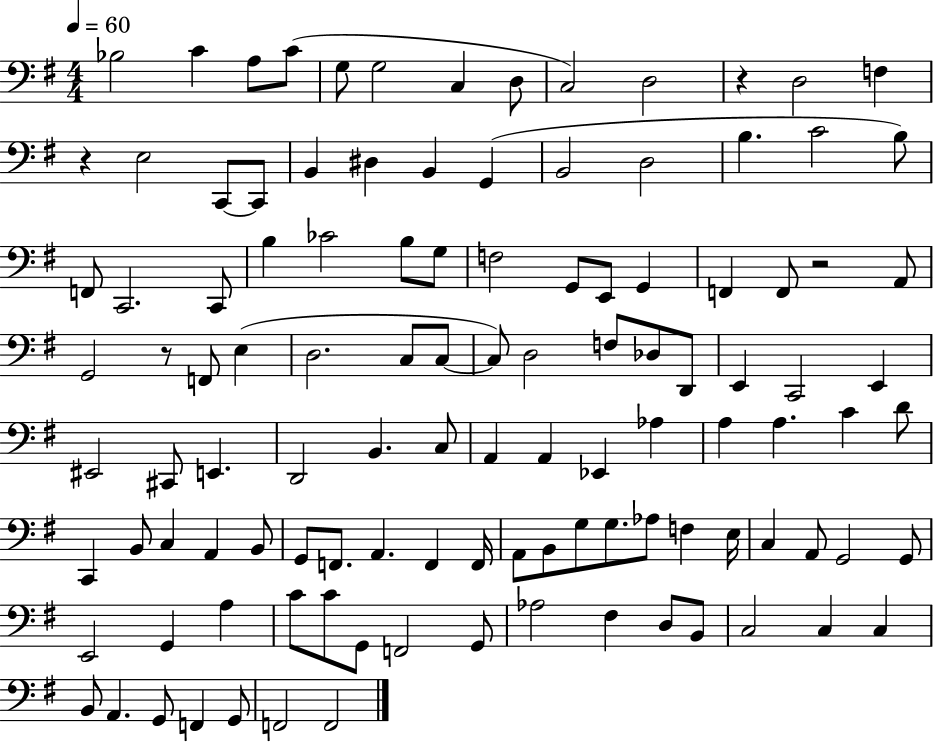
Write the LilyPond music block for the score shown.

{
  \clef bass
  \numericTimeSignature
  \time 4/4
  \key g \major
  \tempo 4 = 60
  bes2 c'4 a8 c'8( | g8 g2 c4 d8 | c2) d2 | r4 d2 f4 | \break r4 e2 c,8~ c,8 | b,4 dis4 b,4 g,4( | b,2 d2 | b4. c'2 b8) | \break f,8 c,2. c,8 | b4 ces'2 b8 g8 | f2 g,8 e,8 g,4 | f,4 f,8 r2 a,8 | \break g,2 r8 f,8 e4( | d2. c8 c8~ | c8) d2 f8 des8 d,8 | e,4 c,2 e,4 | \break eis,2 cis,8 e,4. | d,2 b,4. c8 | a,4 a,4 ees,4 aes4 | a4 a4. c'4 d'8 | \break c,4 b,8 c4 a,4 b,8 | g,8 f,8. a,4. f,4 f,16 | a,8 b,8 g8 g8. aes8 f4 e16 | c4 a,8 g,2 g,8 | \break e,2 g,4 a4 | c'8 c'8 g,8 f,2 g,8 | aes2 fis4 d8 b,8 | c2 c4 c4 | \break b,8 a,4. g,8 f,4 g,8 | f,2 f,2 | \bar "|."
}